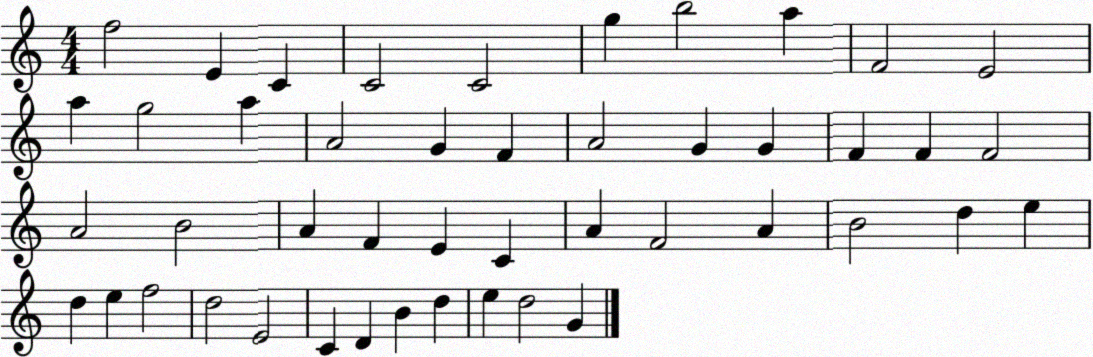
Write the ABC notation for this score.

X:1
T:
M:4/4
L:1/8
K:C
f4 E2 C2 | C4 C4 | g2 b4 a2 | F4 E4 |
a2 g4 a2 | A4 G2 F2 | A4 G2 G2 | F2 F2 F4 |
A4 B4 | A2 F2 E2 C2 | A2 F4 A2 | B4 d2 e2 |
d2 e2 f4 | d4 E4 | C2 D2 B2 d2 | e2 d4 G2 |]